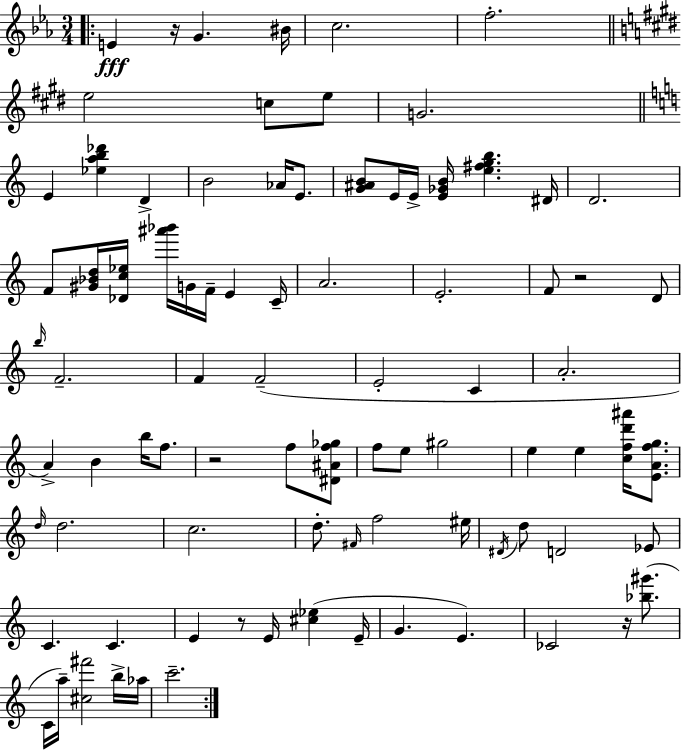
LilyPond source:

{
  \clef treble
  \numericTimeSignature
  \time 3/4
  \key ees \major
  \repeat volta 2 { \bar ".|:" e'4\fff r16 g'4. bis'16 | c''2. | f''2.-. | \bar "||" \break \key e \major e''2 c''8 e''8 | g'2. | \bar "||" \break \key c \major e'4 <ees'' a'' b'' des'''>4 d'4-> | b'2 aes'16 e'8. | <g' ais' b'>8 e'16 e'16-> <e' ges' b'>16 <e'' fis'' g'' b''>4. dis'16 | d'2. | \break f'8 <gis' bes' d''>16 <des' c'' ees''>16 <ais''' bes'''>16 g'16 f'16-- e'4 c'16-- | a'2. | e'2.-. | f'8 r2 d'8 | \break \grace { b''16 } f'2.-- | f'4 f'2--( | e'2-. c'4 | a'2.-. | \break a'4->) b'4 b''16 f''8. | r2 f''8 <dis' ais' f'' ges''>8 | f''8 e''8 gis''2 | e''4 e''4 <c'' f'' d''' ais'''>16 <e' a' f'' g''>8. | \break \grace { d''16 } d''2. | c''2. | d''8.-. \grace { fis'16 } f''2 eis''16 | \acciaccatura { dis'16 } d''8 d'2 ees'8 | \break c'4. c'4. | e'4 r8 e'16 <cis'' ees''>4( e'16-- | g'4. e'4.) | ces'2 r16 <bes'' gis'''>8.( | \break c'16 a''16--) <cis'' fis'''>2 b''16-> aes''16 | c'''2.-- | }
}